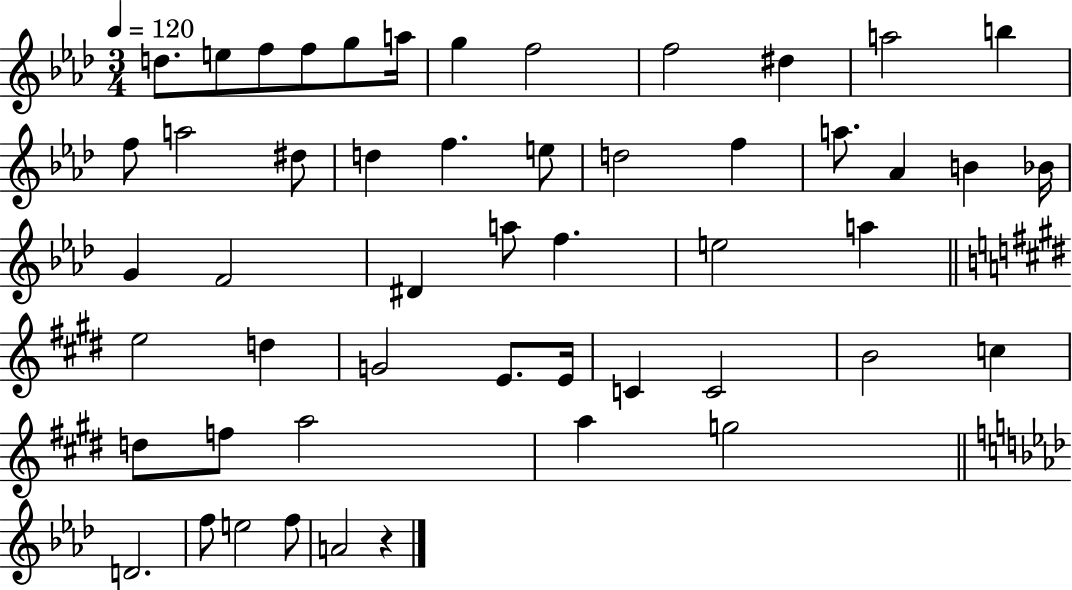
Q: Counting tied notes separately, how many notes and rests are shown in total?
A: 51